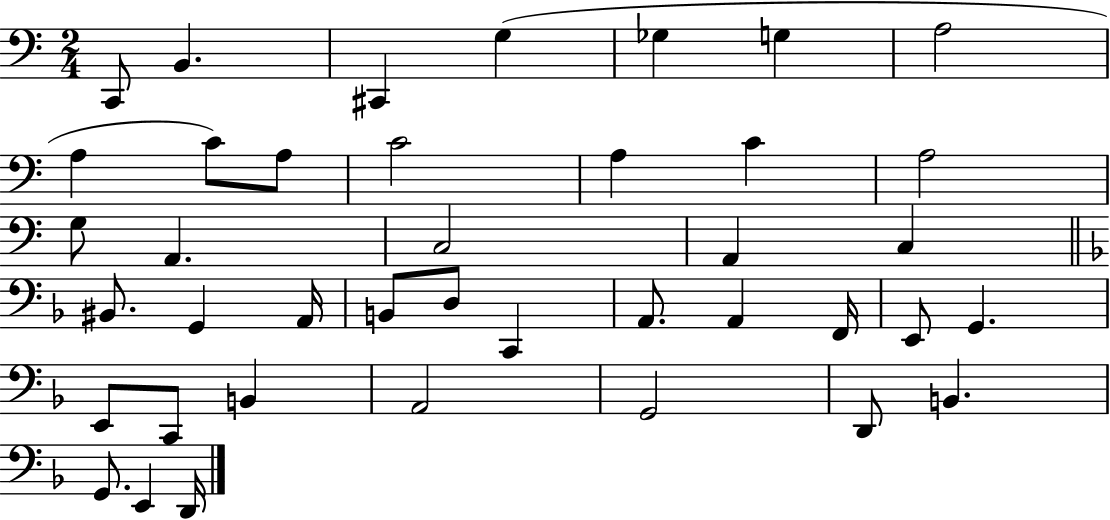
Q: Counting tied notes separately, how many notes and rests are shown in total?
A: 40